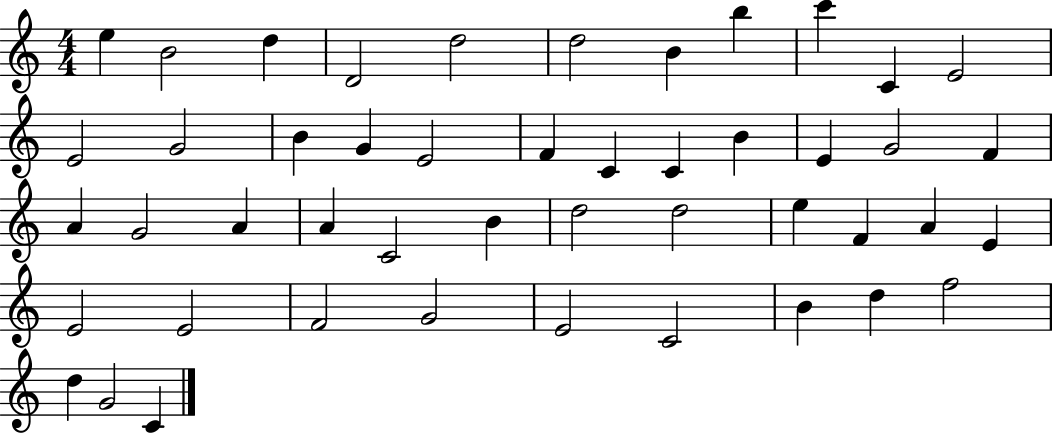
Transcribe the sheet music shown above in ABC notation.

X:1
T:
M:4/4
L:1/8
K:C
e2 B4 d2 | D4 d4 | d4 B2 b2 | c'2 C2 E4 |
E4 G4 | B2 G2 E4 | F2 C2 C2 B2 | E2 G4 F2 |
A2 G4 A2 | A2 C4 B2 | d4 d4 | e2 F2 A2 E2 |
E4 E4 | F4 G4 | E4 C4 | B2 d2 f4 |
d2 G4 C2 |]